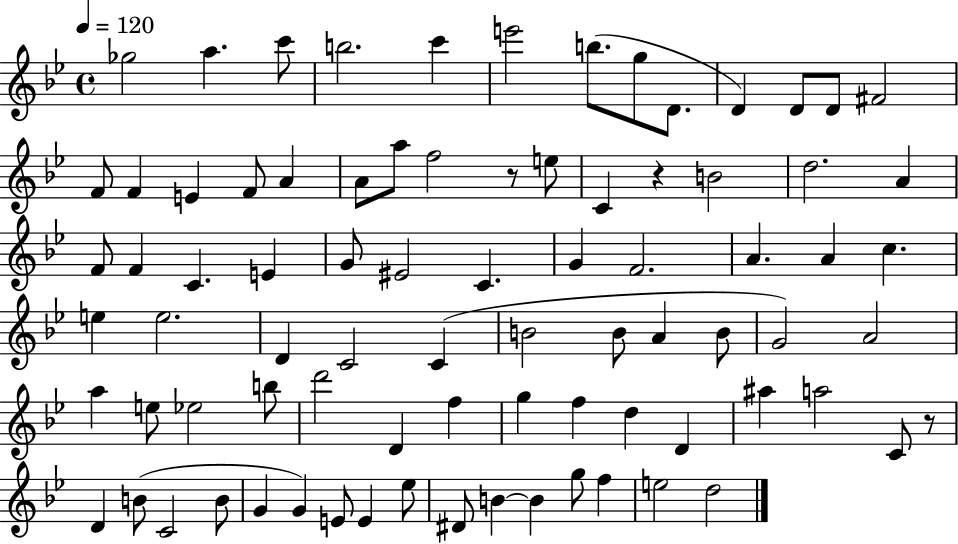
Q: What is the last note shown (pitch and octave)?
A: D5